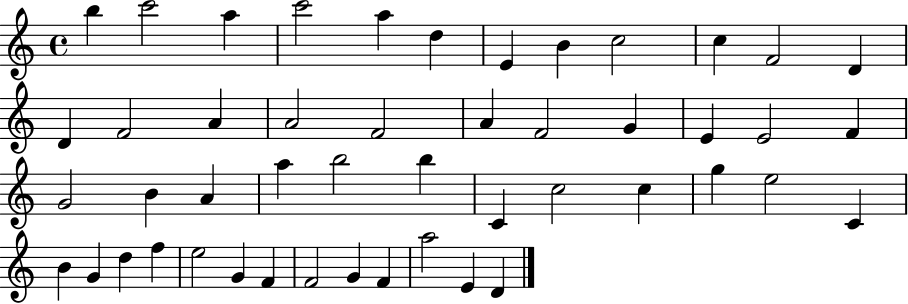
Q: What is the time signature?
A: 4/4